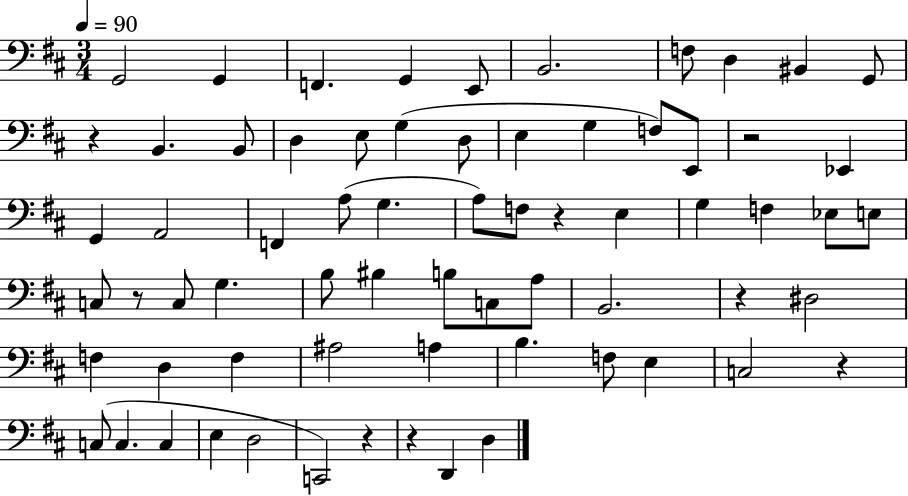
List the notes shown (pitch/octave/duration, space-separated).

G2/h G2/q F2/q. G2/q E2/e B2/h. F3/e D3/q B#2/q G2/e R/q B2/q. B2/e D3/q E3/e G3/q D3/e E3/q G3/q F3/e E2/e R/h Eb2/q G2/q A2/h F2/q A3/e G3/q. A3/e F3/e R/q E3/q G3/q F3/q Eb3/e E3/e C3/e R/e C3/e G3/q. B3/e B#3/q B3/e C3/e A3/e B2/h. R/q D#3/h F3/q D3/q F3/q A#3/h A3/q B3/q. F3/e E3/q C3/h R/q C3/e C3/q. C3/q E3/q D3/h C2/h R/q R/q D2/q D3/q